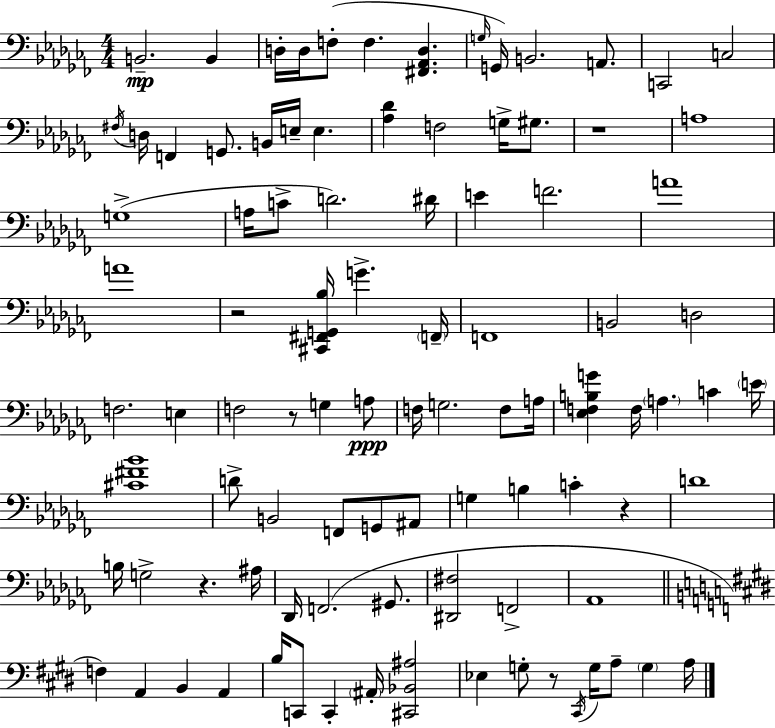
X:1
T:
M:4/4
L:1/8
K:Abm clef=bass
!mp!!tenuto!=B,,6 =B,,2 | .=D,/2 =D,/2 (.=F, =F,3 [^F,,A,,=D,]3 | {=G,/2} =G,,/2) =B,,6 =A,,3/2 | =C,,4 =C,4 |
{/^F,/2} =D,/2 =F,,2 =G,,3/2 =B,,/2 !tenuto!=E,/2 =E,3 | [A,D]2 =F,4 !accent!=G,/2 ^G,3/2 | z8 | =A,8 |
(!accent!=G,8 | =A,/2 !accent!=C =D6) ^D/2 | =E2 =F6 | =A8 |
=A8 | z4 [^C,,^F,,=G,,B,]/2 !accent!=G3 !tenuto!=F,,/2 | =F,,8 | =B,,4 =D,4 |
=F,6 =E,2 | =F,4 z =G,2 !ppp!=A, | =F,/2 =G,6 =F, =A,/2 | [E,=F,=B,=G]2 =F,/2 =A,3 =C2 =E/2 |
[^C^FB]8 | !accent!=D =B,,4 =F,, =G,, ^A,, | =G,2 =B,2 .=C2 z2 | =D8 |
=B,/2 !accent!=G,4 z3 ^A,/2 | D,,/2 (=F,,6 ^G,,3/2 | [^D,,^F,]4 !accent!=F,,4 | A,,8 ||
K:E clef=bass
=F,2) A,,2 B,,2 A,,2 | B,/2 =C,, .=C,,2 .^A,,/2 [^C,,_B,,^A,]4 | _E,2 .=G, z {/C,,/2} =G,/2 !tenuto!A, =G,2 A,/2 |]